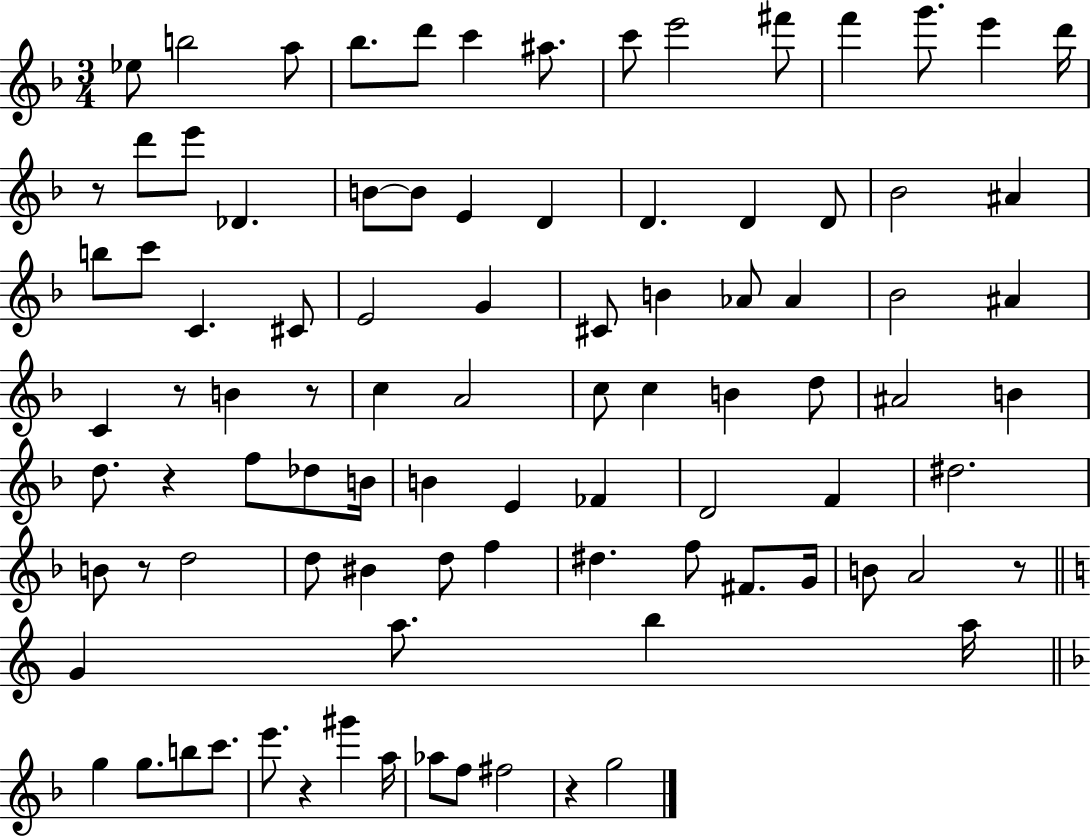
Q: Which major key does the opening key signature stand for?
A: F major